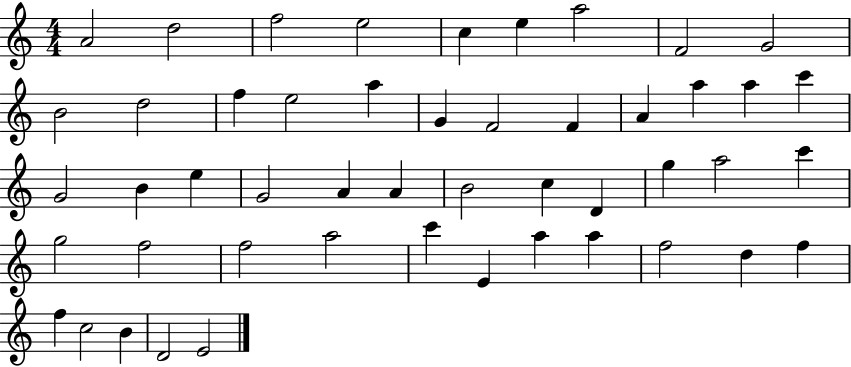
{
  \clef treble
  \numericTimeSignature
  \time 4/4
  \key c \major
  a'2 d''2 | f''2 e''2 | c''4 e''4 a''2 | f'2 g'2 | \break b'2 d''2 | f''4 e''2 a''4 | g'4 f'2 f'4 | a'4 a''4 a''4 c'''4 | \break g'2 b'4 e''4 | g'2 a'4 a'4 | b'2 c''4 d'4 | g''4 a''2 c'''4 | \break g''2 f''2 | f''2 a''2 | c'''4 e'4 a''4 a''4 | f''2 d''4 f''4 | \break f''4 c''2 b'4 | d'2 e'2 | \bar "|."
}